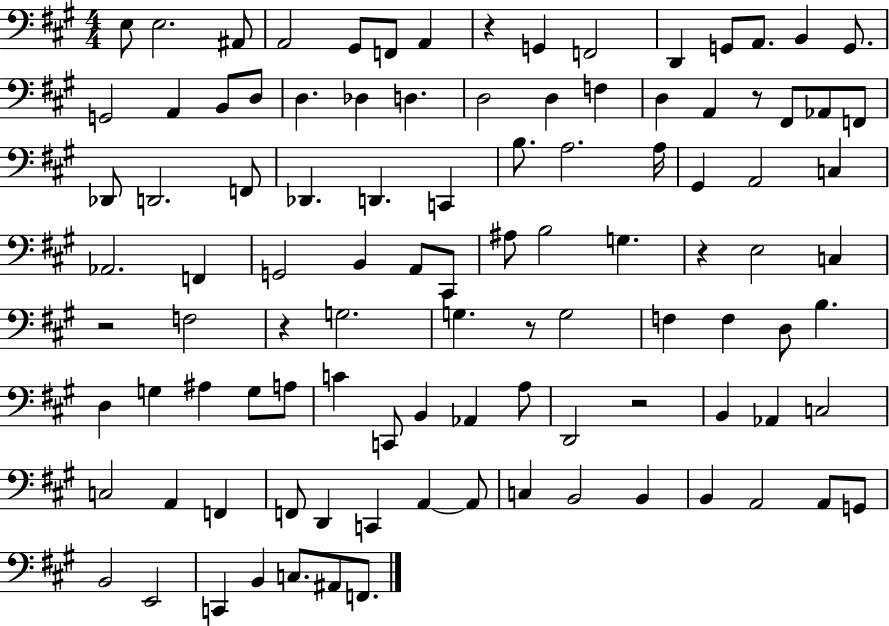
X:1
T:
M:4/4
L:1/8
K:A clef=bass
E, E,6 ^A,, | A,,4 G,, =F,, A,,2 | z2 =G,,2 =F,,4 | D,,2 =G,, A,,3/2 B,,2 =G,,3/2 |
=G,,4 A,,2 B,, D, | D,3 _D,2 =D,3 | D,4 D,2 =F,2 | D,2 A,,2 z F,, _A,, =F,, |
_D,, =D,,6 =F,, | _D,,3 =D,,3 =C,,2 | B,3/2 A,6 A,/2 | G,,2 A,,4 =C,2 |
_A,,6 =F,,2 | =G,,4 B,,2 A,, C,, | ^A, B,4 =G,3 | z2 E,4 =C,2 |
z4 =F,4 | z2 =G,6 | =G,3 z =G,4 | =F,2 =F,2 D, B,3 |
D,2 =G,2 ^A,2 =G, =A, | =C2 =C,, B,,2 _A,,2 =A, | D,,4 z4 | B,,2 _A,,2 =C,4 |
=C,4 A,,2 =F,,2 | =F,, D,,2 =C,,2 A,,2- A,, | =C,2 B,,4 B,,2 | B,,2 A,,4 A,, =G,, |
B,,4 E,,4 | =C,,2 B,,2 =C,3/2 ^A,, =F,,3/2 |]